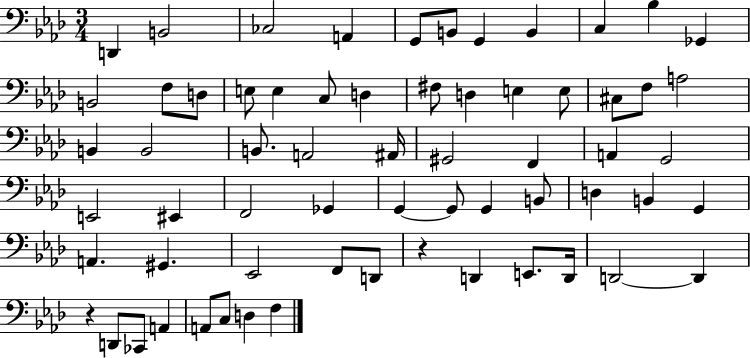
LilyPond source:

{
  \clef bass
  \numericTimeSignature
  \time 3/4
  \key aes \major
  d,4 b,2 | ces2 a,4 | g,8 b,8 g,4 b,4 | c4 bes4 ges,4 | \break b,2 f8 d8 | e8 e4 c8 d4 | fis8 d4 e4 e8 | cis8 f8 a2 | \break b,4 b,2 | b,8. a,2 ais,16 | gis,2 f,4 | a,4 g,2 | \break e,2 eis,4 | f,2 ges,4 | g,4~ g,8 g,4 b,8 | d4 b,4 g,4 | \break a,4. gis,4. | ees,2 f,8 d,8 | r4 d,4 e,8. d,16 | d,2~ d,4 | \break r4 d,8 ces,8 a,4 | a,8 c8 d4 f4 | \bar "|."
}